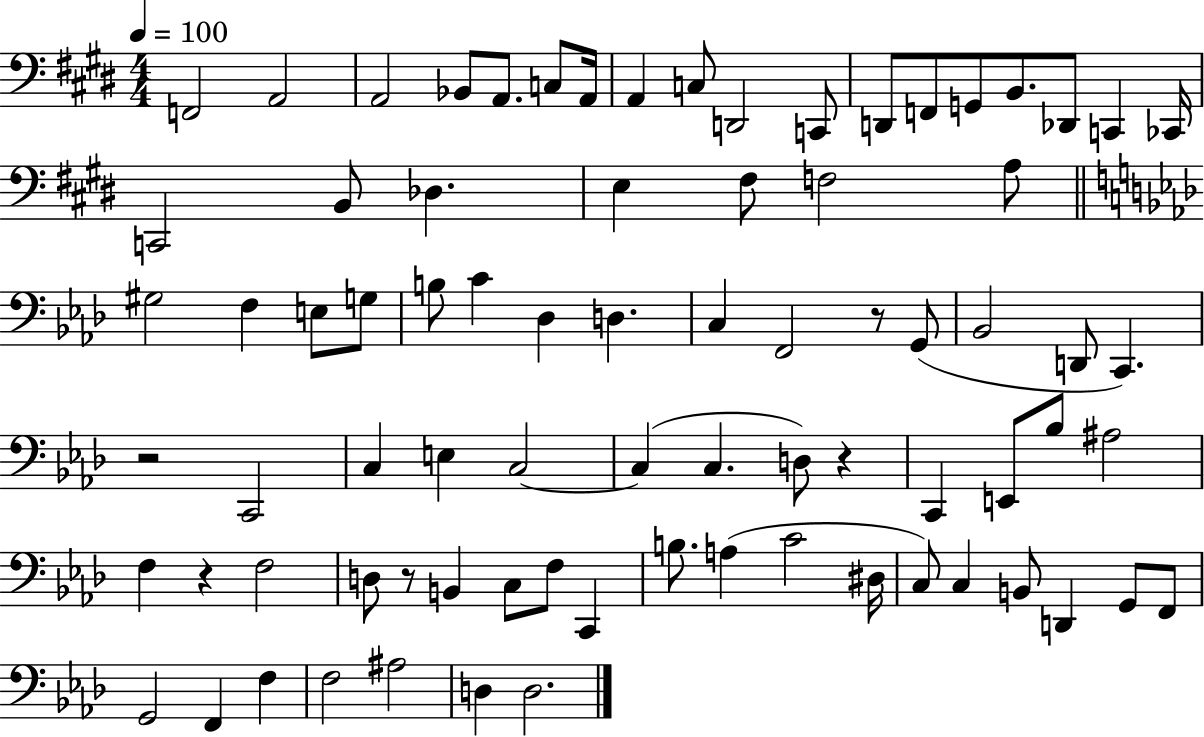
{
  \clef bass
  \numericTimeSignature
  \time 4/4
  \key e \major
  \tempo 4 = 100
  f,2 a,2 | a,2 bes,8 a,8. c8 a,16 | a,4 c8 d,2 c,8 | d,8 f,8 g,8 b,8. des,8 c,4 ces,16 | \break c,2 b,8 des4. | e4 fis8 f2 a8 | \bar "||" \break \key f \minor gis2 f4 e8 g8 | b8 c'4 des4 d4. | c4 f,2 r8 g,8( | bes,2 d,8 c,4.) | \break r2 c,2 | c4 e4 c2~ | c4( c4. d8) r4 | c,4 e,8 bes8 ais2 | \break f4 r4 f2 | d8 r8 b,4 c8 f8 c,4 | b8. a4( c'2 dis16 | c8) c4 b,8 d,4 g,8 f,8 | \break g,2 f,4 f4 | f2 ais2 | d4 d2. | \bar "|."
}